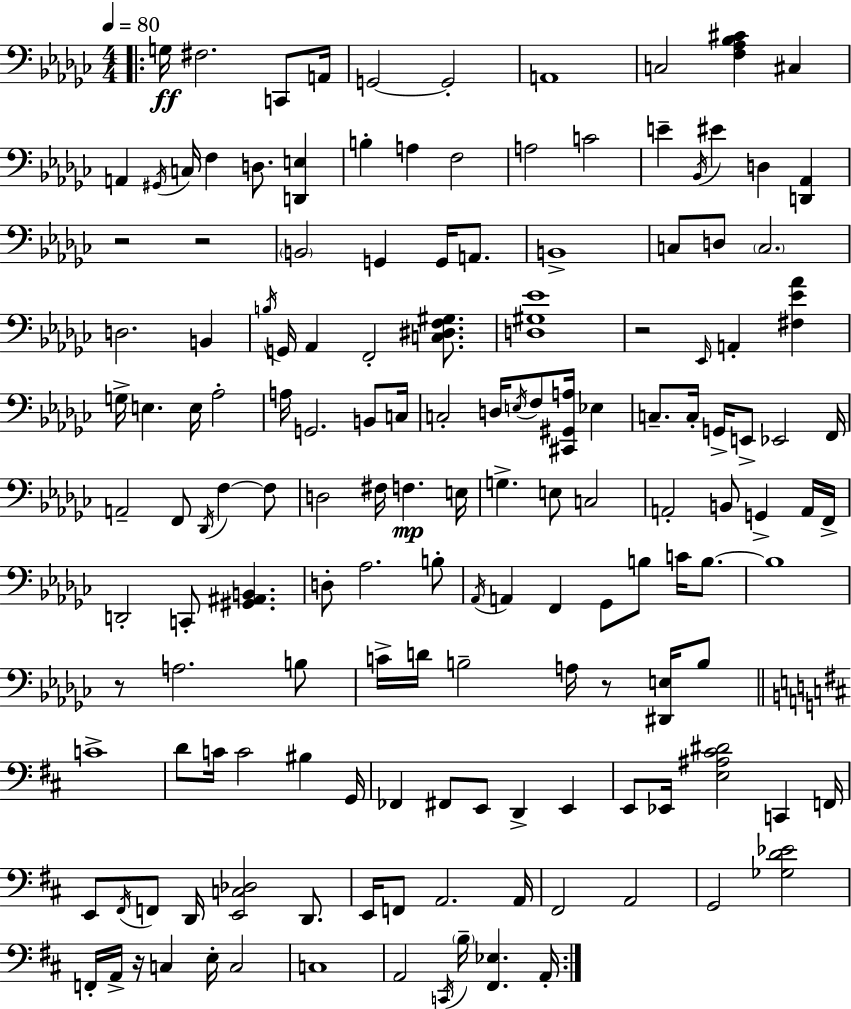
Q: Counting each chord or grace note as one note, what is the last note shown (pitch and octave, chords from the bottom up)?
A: A2